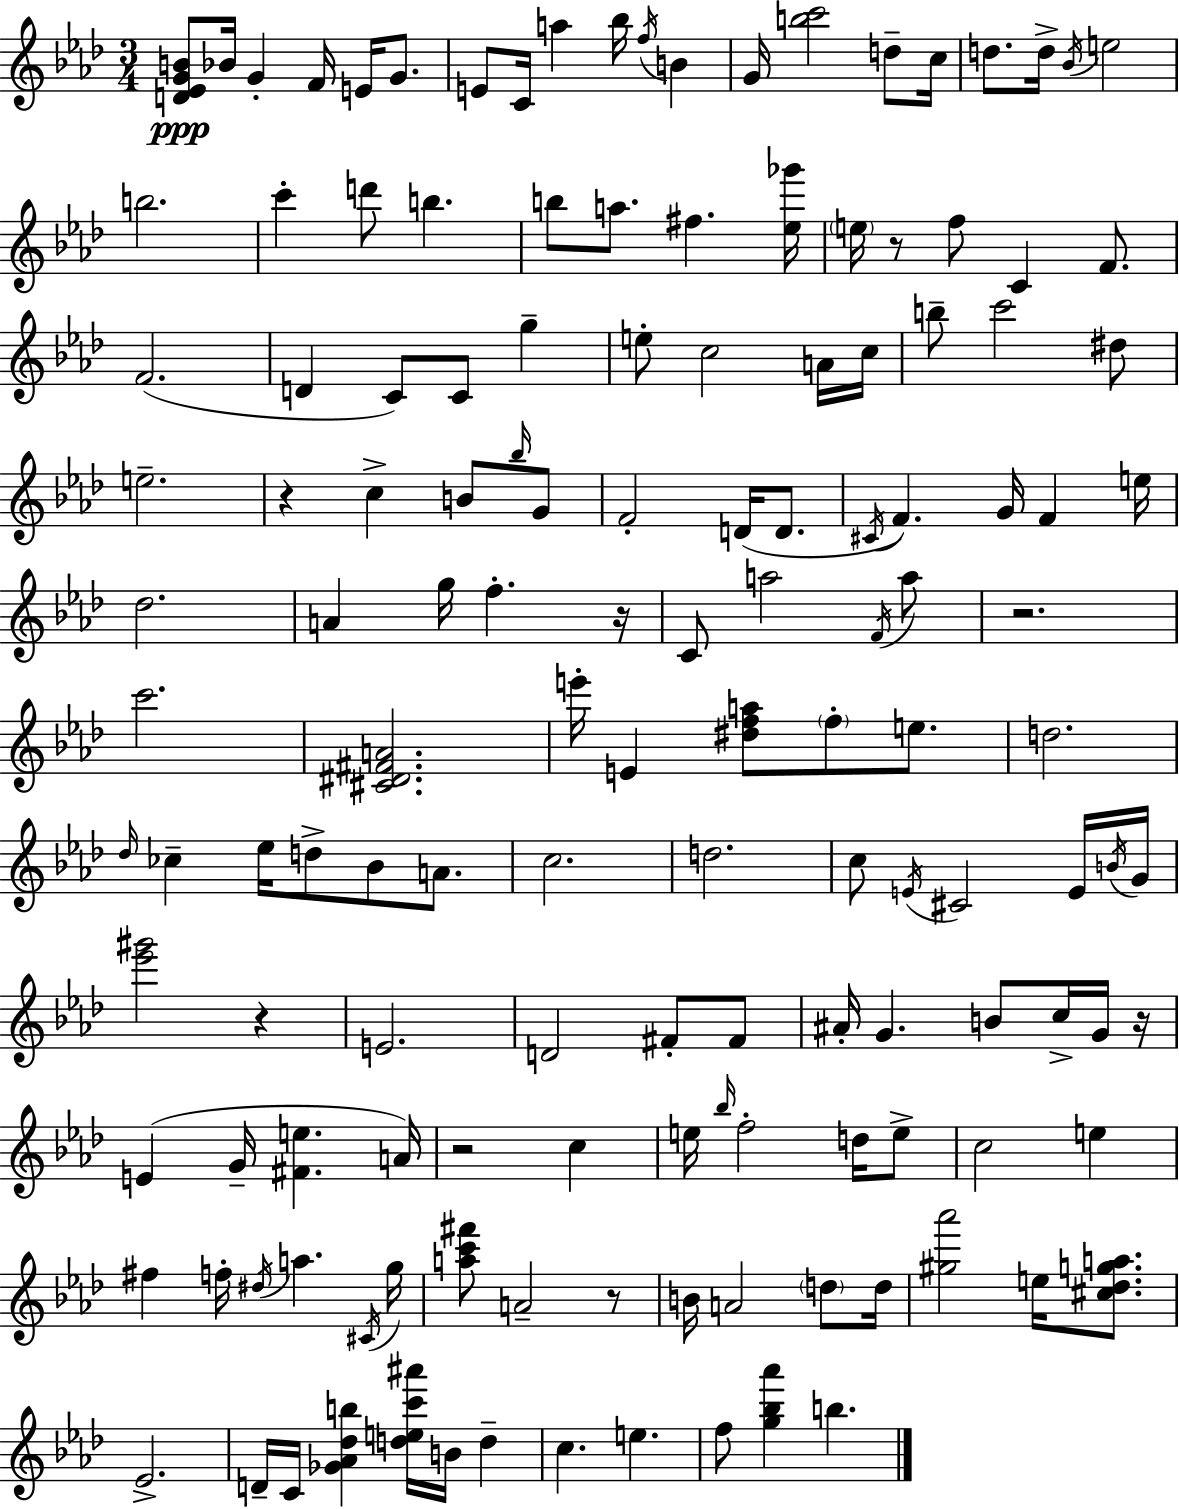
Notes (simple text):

[D4,Eb4,G4,B4]/e Bb4/s G4/q F4/s E4/s G4/e. E4/e C4/s A5/q Bb5/s {F5/s} B4/q G4/s [B5,C6]/h D5/e C5/s D5/e. D5/s {Bb4/s} E5/h B5/h. C6/q D6/e B5/q. B5/e A5/e. F#5/q. [Eb5,Gb6]/s E5/s R/e F5/e C4/q F4/e. F4/h. D4/q C4/e C4/e G5/q E5/e C5/h A4/s C5/s B5/e C6/h D#5/e E5/h. R/q C5/q B4/e {Bb5/s} G4/e F4/h D4/s D4/e. {C#4/s} F4/q. G4/s F4/q E5/s Db5/h. A4/q G5/s F5/q. R/s C4/e A5/h {F4/s} A5/e R/h. C6/h. [C#4,D#4,F#4,A4]/h. E6/s E4/q [D#5,F5,A5]/e F5/e E5/e. D5/h. {Db5/s} Cb5/q Eb5/s D5/e Bb4/e A4/e. C5/h. D5/h. C5/e {E4/s} C#4/h E4/s {B4/s} G4/s [Eb6,G#6]/h R/q E4/h. D4/h F#4/e F#4/e A#4/s G4/q. B4/e C5/s G4/s R/s E4/q G4/s [F#4,E5]/q. A4/s R/h C5/q E5/s {Bb5/s} F5/h D5/s E5/e C5/h E5/q F#5/q F5/s {D#5/s} A5/q. {C#4/s} G5/s [A5,C6,F#6]/e A4/h R/e B4/s A4/h D5/e D5/s [G#5,Ab6]/h E5/s [C#5,Db5,G5,A5]/e. Eb4/h. D4/s C4/s [Gb4,Ab4,Db5,B5]/q [D5,E5,C6,A#6]/s B4/s D5/q C5/q. E5/q. F5/e [G5,Bb5,Ab6]/q B5/q.